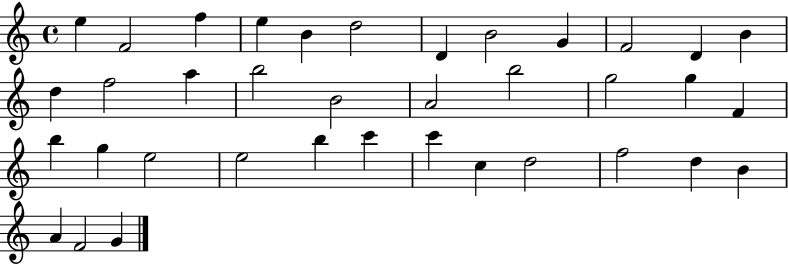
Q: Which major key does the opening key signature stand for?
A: C major